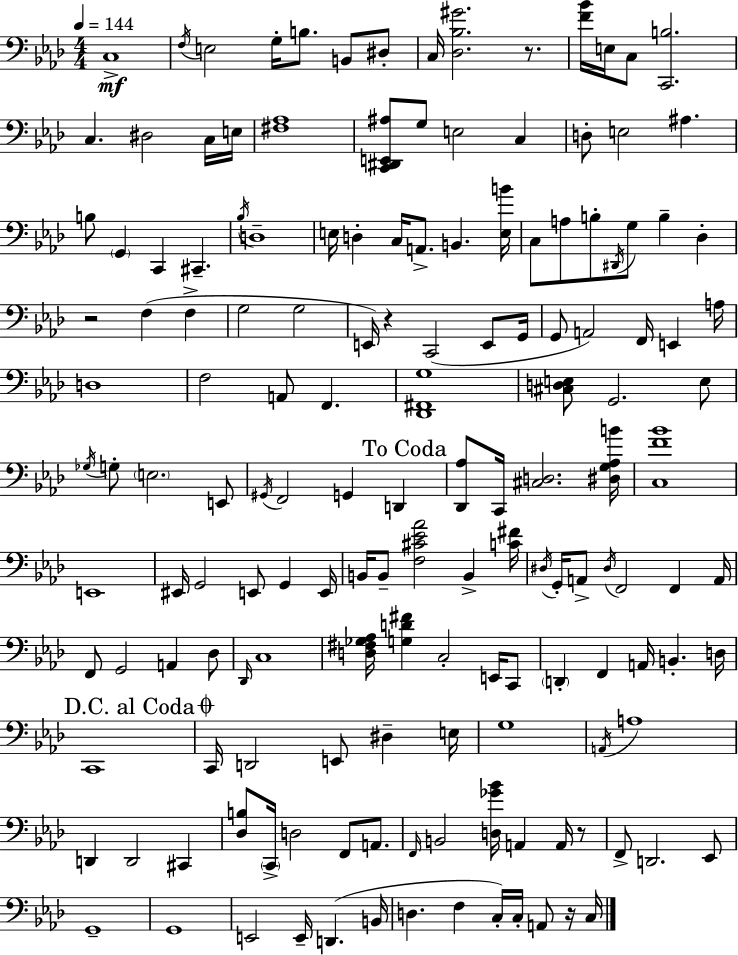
C3/w {F3/s} E3/h G3/s B3/e. B2/e D#3/e C3/s [Db3,Bb3,G#4]/h. R/e. [F4,Bb4]/s E3/s C3/e [C2,B3]/h. C3/q. D#3/h C3/s E3/s [F#3,Ab3]/w [C2,D#2,E2,A#3]/e G3/e E3/h C3/q D3/e E3/h A#3/q. B3/e G2/q C2/q C#2/q. {Bb3/s} D3/w E3/s D3/q C3/s A2/e. B2/q. [E3,B4]/s C3/e A3/e B3/e {D#2/s} G3/e B3/q Db3/q R/h F3/q F3/q G3/h G3/h E2/s R/q C2/h E2/e G2/s G2/e A2/h F2/s E2/q A3/s D3/w F3/h A2/e F2/q. [Db2,F#2,G3]/w [C#3,D3,E3]/e G2/h. E3/e {Gb3/s} G3/e E3/h. E2/e {G#2/s} F2/h G2/q D2/q [Db2,Ab3]/e C2/s [C#3,D3]/h. [D#3,G3,Ab3,B4]/s [C3,F4,Bb4]/w E2/w E#2/s G2/h E2/e G2/q E2/s B2/s B2/e [F3,C#4,Eb4,Ab4]/h B2/q [C4,F#4]/s {D#3/s} G2/s A2/e {D#3/s} F2/h F2/q A2/s F2/e G2/h A2/q Db3/e {Db2/s} C3/w [D3,F#3,Gb3,Ab3]/s [G3,D4,F#4]/q C3/h E2/s C2/e D2/q F2/q A2/s B2/q. D3/s C2/w C2/s D2/h E2/e D#3/q E3/s G3/w {A2/s} A3/w D2/q D2/h C#2/q [Db3,B3]/e C2/s D3/h F2/e A2/e. {F2/s} B2/h [D3,Gb4,Bb4]/s A2/q A2/s R/e F2/e D2/h. Eb2/e G2/w G2/w E2/h E2/s D2/q. B2/s D3/q. F3/q C3/s C3/s A2/e R/s C3/s